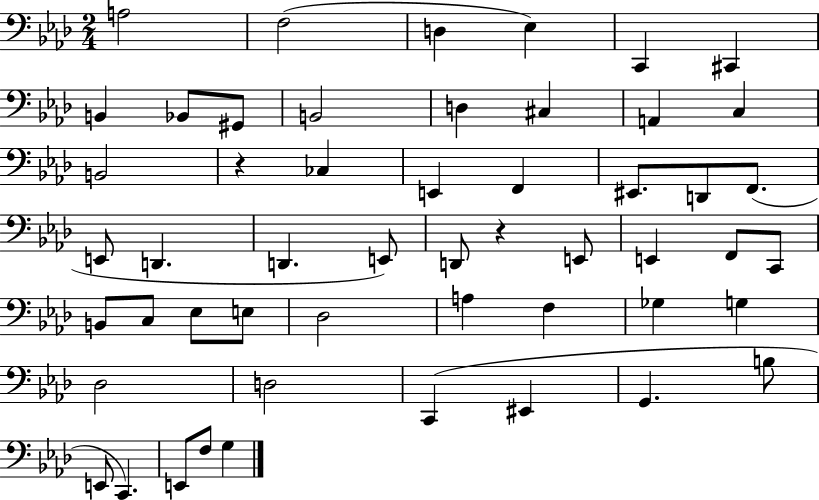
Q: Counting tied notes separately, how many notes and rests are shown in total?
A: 52